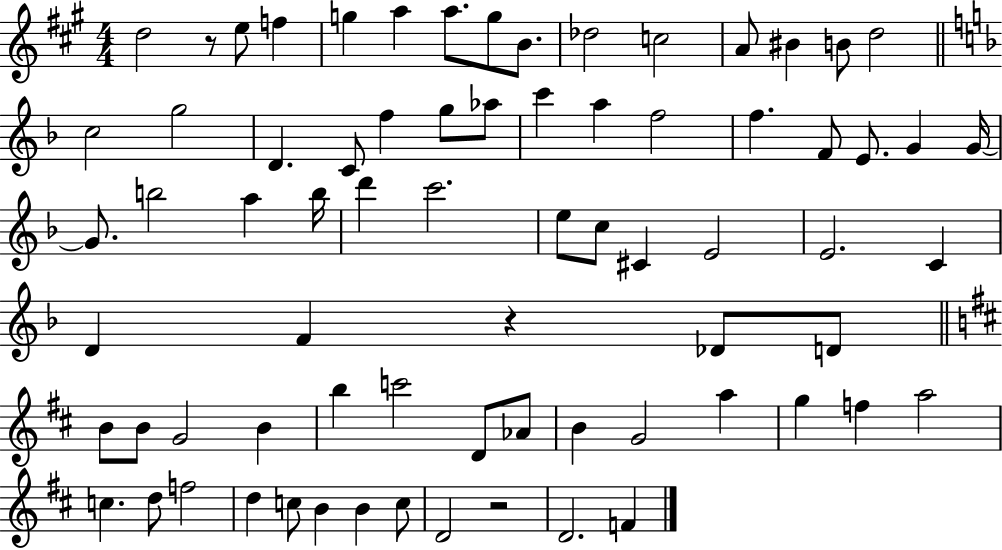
{
  \clef treble
  \numericTimeSignature
  \time 4/4
  \key a \major
  d''2 r8 e''8 f''4 | g''4 a''4 a''8. g''8 b'8. | des''2 c''2 | a'8 bis'4 b'8 d''2 | \break \bar "||" \break \key f \major c''2 g''2 | d'4. c'8 f''4 g''8 aes''8 | c'''4 a''4 f''2 | f''4. f'8 e'8. g'4 g'16~ | \break g'8. b''2 a''4 b''16 | d'''4 c'''2. | e''8 c''8 cis'4 e'2 | e'2. c'4 | \break d'4 f'4 r4 des'8 d'8 | \bar "||" \break \key d \major b'8 b'8 g'2 b'4 | b''4 c'''2 d'8 aes'8 | b'4 g'2 a''4 | g''4 f''4 a''2 | \break c''4. d''8 f''2 | d''4 c''8 b'4 b'4 c''8 | d'2 r2 | d'2. f'4 | \break \bar "|."
}